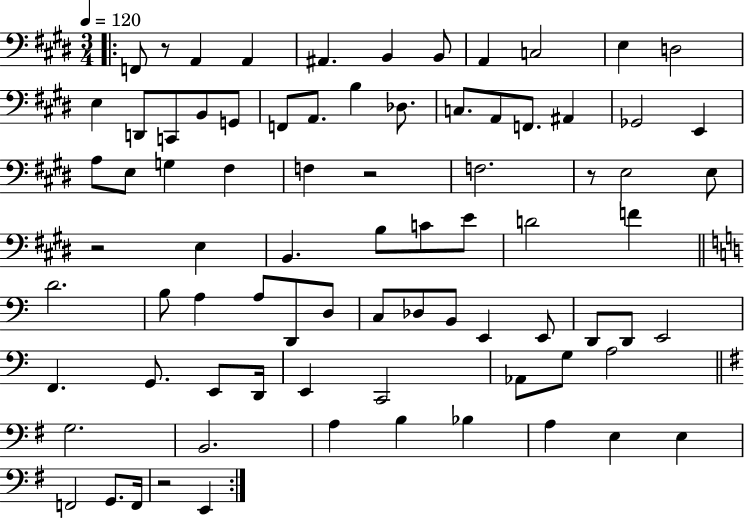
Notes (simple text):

F2/e R/e A2/q A2/q A#2/q. B2/q B2/e A2/q C3/h E3/q D3/h E3/q D2/e C2/e B2/e G2/e F2/e A2/e. B3/q Db3/e. C3/e. A2/e F2/e. A#2/q Gb2/h E2/q A3/e E3/e G3/q F#3/q F3/q R/h F3/h. R/e E3/h E3/e R/h E3/q B2/q. B3/e C4/e E4/e D4/h F4/q D4/h. B3/e A3/q A3/e D2/e D3/e C3/e Db3/e B2/e E2/q E2/e D2/e D2/e E2/h F2/q. G2/e. E2/e D2/s E2/q C2/h Ab2/e G3/e A3/h G3/h. B2/h. A3/q B3/q Bb3/q A3/q E3/q E3/q F2/h G2/e. F2/s R/h E2/q